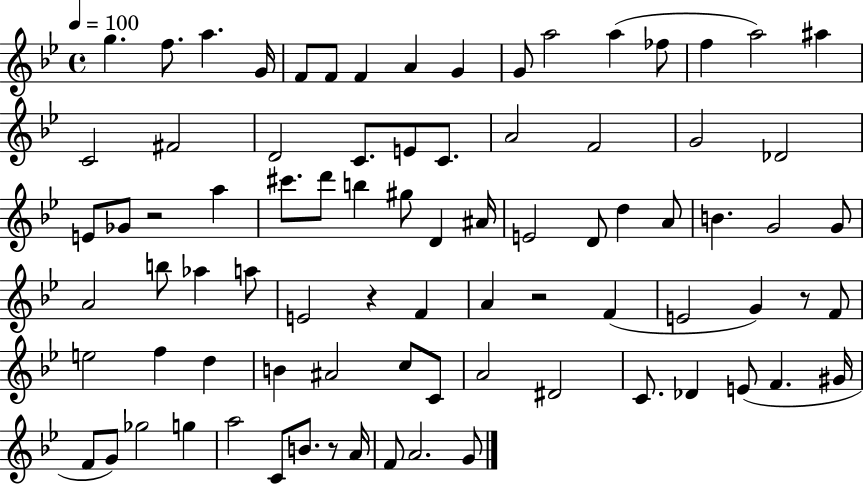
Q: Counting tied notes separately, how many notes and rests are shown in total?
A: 83